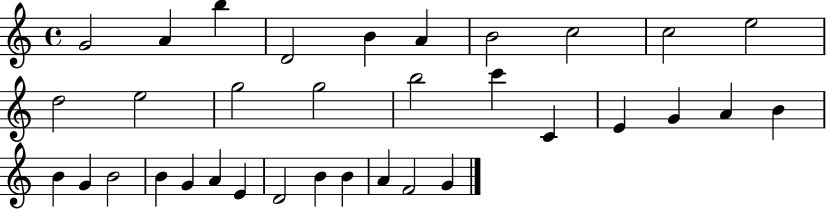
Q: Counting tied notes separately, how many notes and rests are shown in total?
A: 34